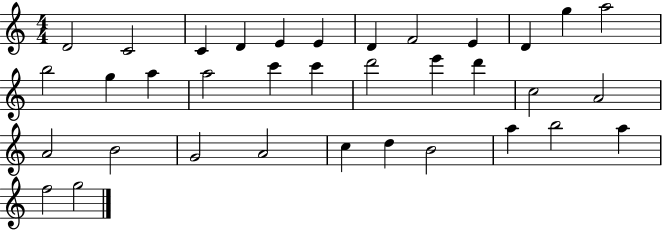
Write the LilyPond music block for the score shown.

{
  \clef treble
  \numericTimeSignature
  \time 4/4
  \key c \major
  d'2 c'2 | c'4 d'4 e'4 e'4 | d'4 f'2 e'4 | d'4 g''4 a''2 | \break b''2 g''4 a''4 | a''2 c'''4 c'''4 | d'''2 e'''4 d'''4 | c''2 a'2 | \break a'2 b'2 | g'2 a'2 | c''4 d''4 b'2 | a''4 b''2 a''4 | \break f''2 g''2 | \bar "|."
}